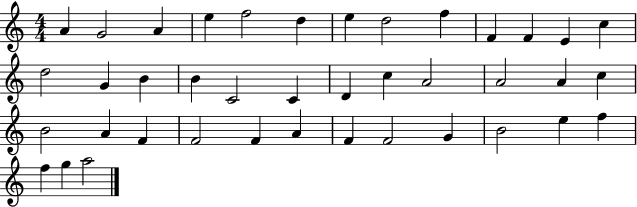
X:1
T:
M:4/4
L:1/8
K:C
A2 G4 A2 | e2 f4 d2 | e2 d4 f2 | F2 F2 E2 c2 |
d4 G2 B2 | B2 C4 C2 | D2 c2 A4 | A4 A2 c2 |
B4 A2 F2 | F4 F2 A2 | F2 F4 G2 | B4 e2 f2 |
f2 g2 a4 |]